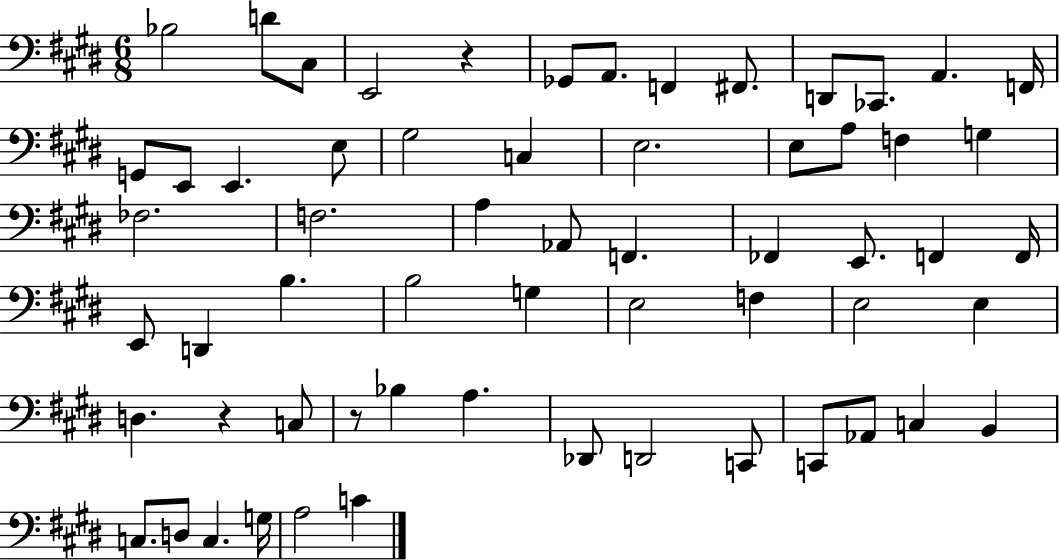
Bb3/h D4/e C#3/e E2/h R/q Gb2/e A2/e. F2/q F#2/e. D2/e Cb2/e. A2/q. F2/s G2/e E2/e E2/q. E3/e G#3/h C3/q E3/h. E3/e A3/e F3/q G3/q Fb3/h. F3/h. A3/q Ab2/e F2/q. Fb2/q E2/e. F2/q F2/s E2/e D2/q B3/q. B3/h G3/q E3/h F3/q E3/h E3/q D3/q. R/q C3/e R/e Bb3/q A3/q. Db2/e D2/h C2/e C2/e Ab2/e C3/q B2/q C3/e. D3/e C3/q. G3/s A3/h C4/q